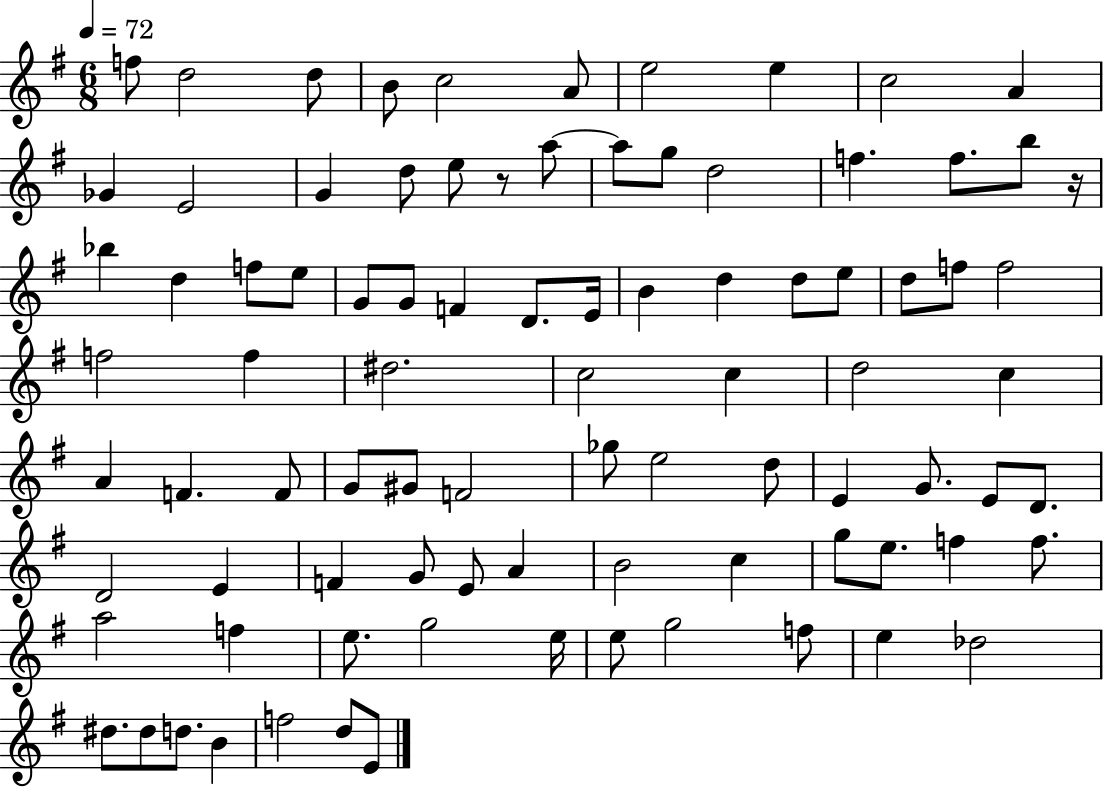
{
  \clef treble
  \numericTimeSignature
  \time 6/8
  \key g \major
  \tempo 4 = 72
  f''8 d''2 d''8 | b'8 c''2 a'8 | e''2 e''4 | c''2 a'4 | \break ges'4 e'2 | g'4 d''8 e''8 r8 a''8~ | a''8 g''8 d''2 | f''4. f''8. b''8 r16 | \break bes''4 d''4 f''8 e''8 | g'8 g'8 f'4 d'8. e'16 | b'4 d''4 d''8 e''8 | d''8 f''8 f''2 | \break f''2 f''4 | dis''2. | c''2 c''4 | d''2 c''4 | \break a'4 f'4. f'8 | g'8 gis'8 f'2 | ges''8 e''2 d''8 | e'4 g'8. e'8 d'8. | \break d'2 e'4 | f'4 g'8 e'8 a'4 | b'2 c''4 | g''8 e''8. f''4 f''8. | \break a''2 f''4 | e''8. g''2 e''16 | e''8 g''2 f''8 | e''4 des''2 | \break dis''8. dis''8 d''8. b'4 | f''2 d''8 e'8 | \bar "|."
}